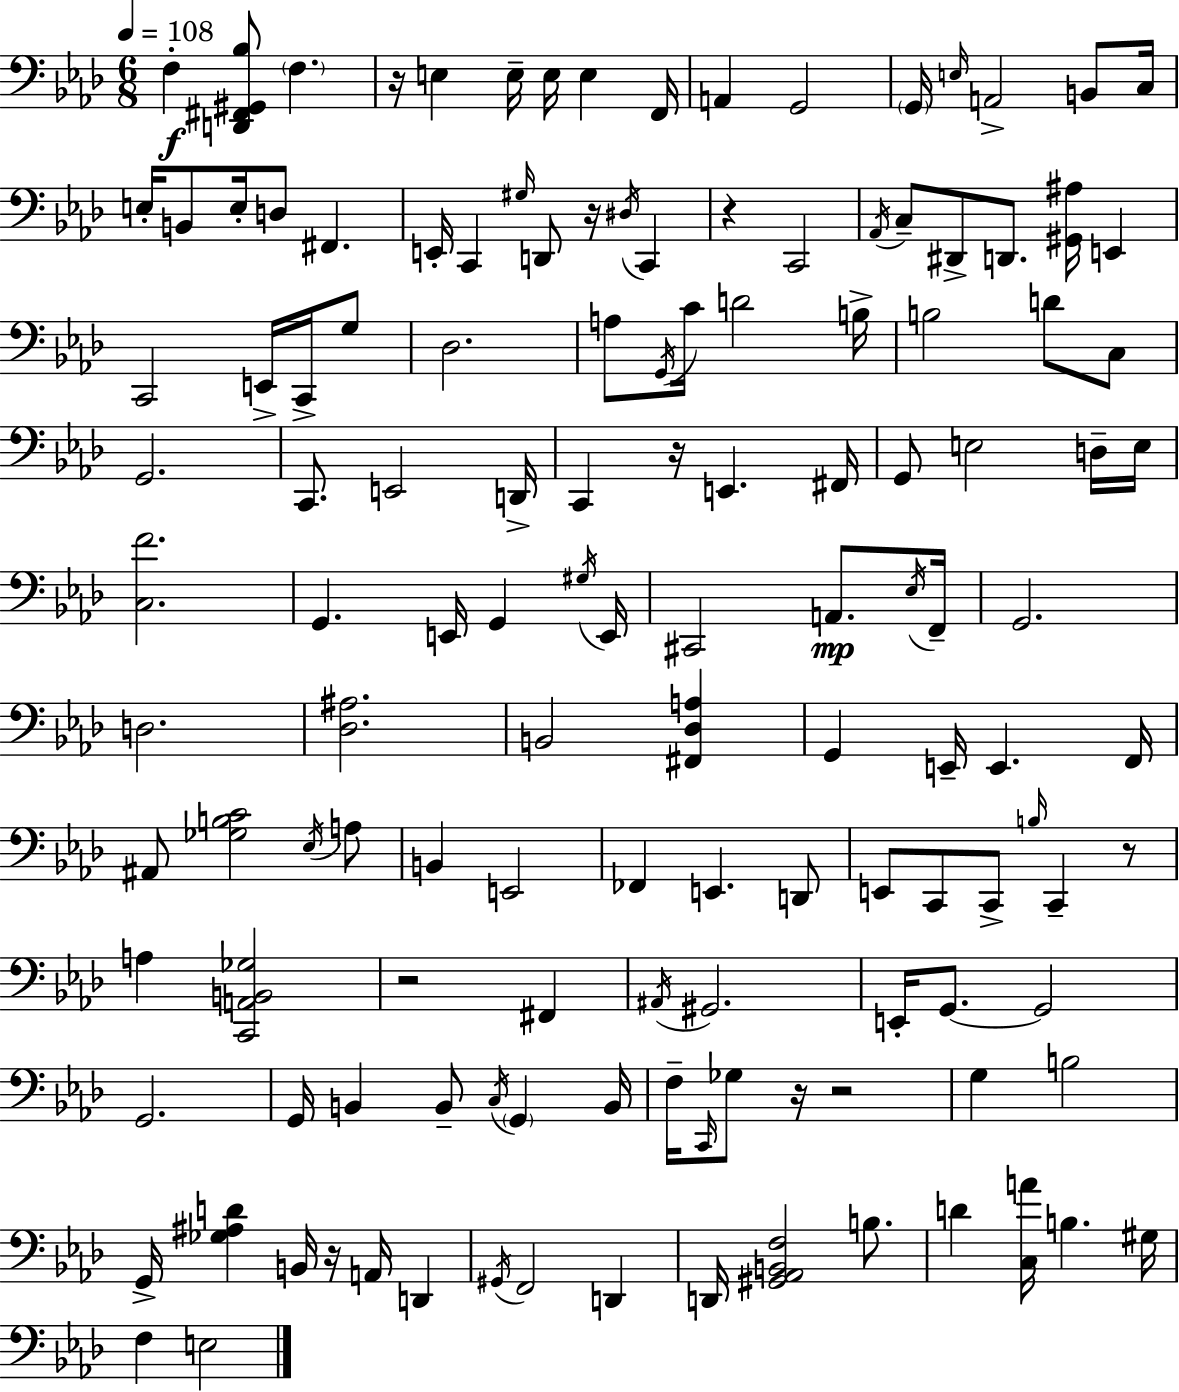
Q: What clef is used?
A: bass